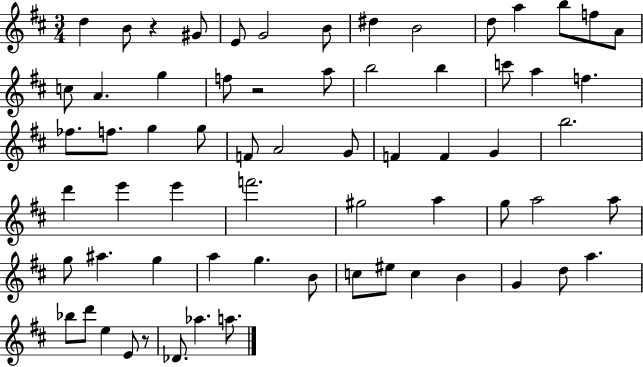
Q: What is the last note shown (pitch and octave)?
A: A5